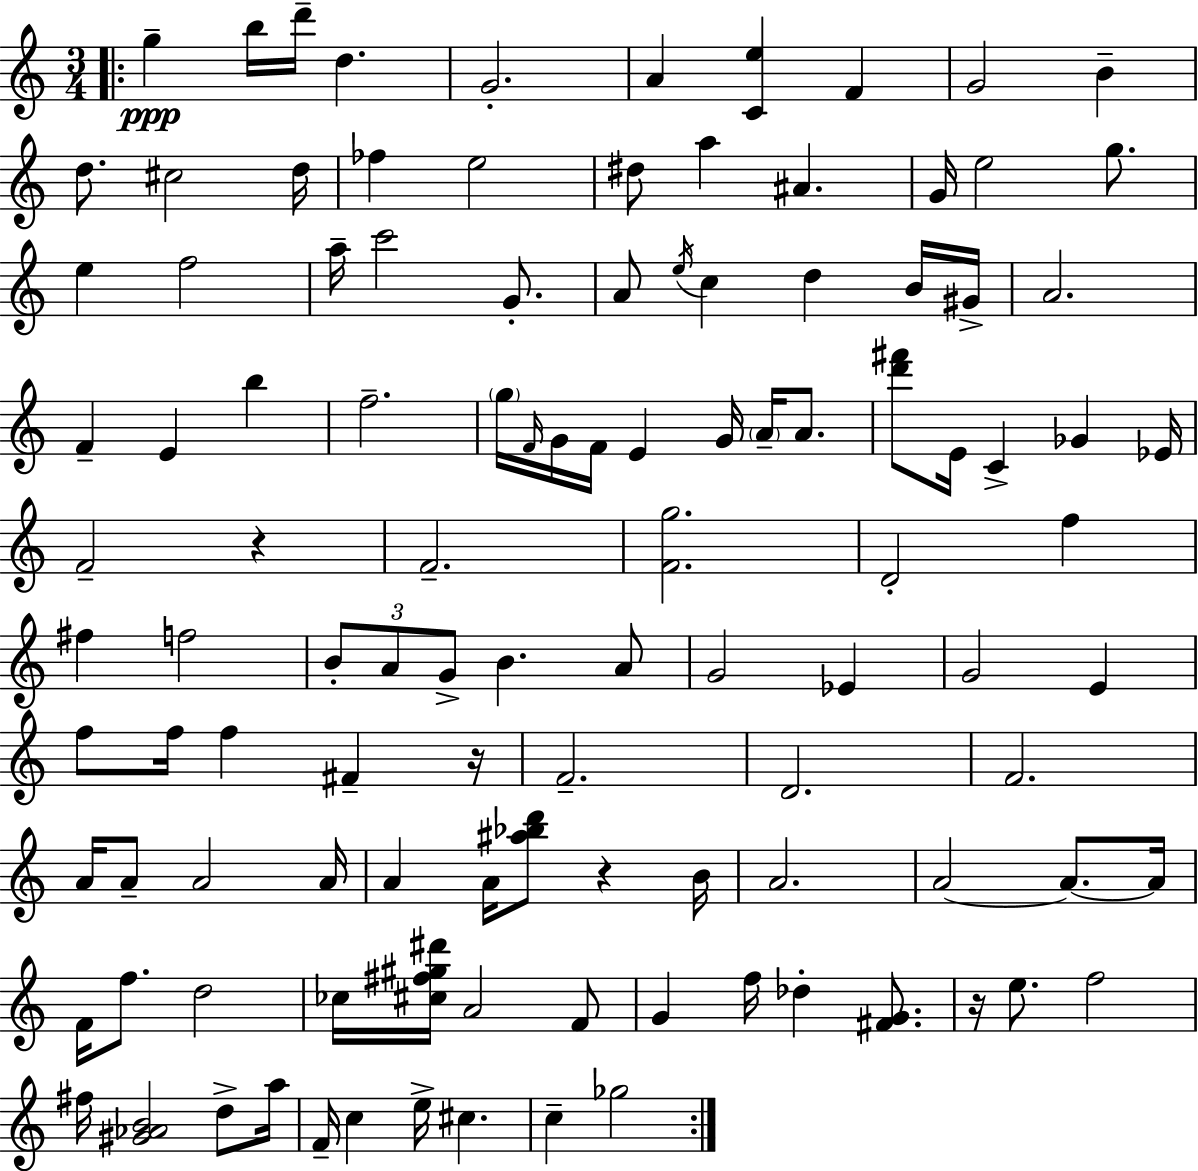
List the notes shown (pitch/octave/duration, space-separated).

G5/q B5/s D6/s D5/q. G4/h. A4/q [C4,E5]/q F4/q G4/h B4/q D5/e. C#5/h D5/s Fb5/q E5/h D#5/e A5/q A#4/q. G4/s E5/h G5/e. E5/q F5/h A5/s C6/h G4/e. A4/e {E5/s} C5/q D5/q B4/s G#4/s A4/h. F4/q E4/q B5/q F5/h. G5/s {F4/s} G4/s F4/s E4/q G4/s A4/s A4/e. [D6,F#6]/e E4/s C4/q Gb4/q Eb4/s F4/h R/q F4/h. [F4,G5]/h. D4/h F5/q F#5/q F5/h 3(B4/e A4/e G4/e) B4/q. A4/e G4/h Eb4/q G4/h E4/q F5/e F5/s F5/q F#4/q R/s F4/h. D4/h. F4/h. A4/s A4/e A4/h A4/s A4/q A4/s [A#5,Bb5,D6]/e R/q B4/s A4/h. A4/h A4/e. A4/s F4/s F5/e. D5/h Cb5/s [C#5,F#5,G#5,D#6]/s A4/h F4/e G4/q F5/s Db5/q [F#4,G4]/e. R/s E5/e. F5/h F#5/s [G#4,Ab4,B4]/h D5/e A5/s F4/s C5/q E5/s C#5/q. C5/q Gb5/h